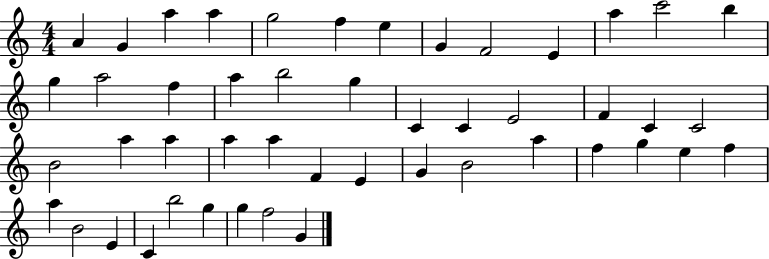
X:1
T:
M:4/4
L:1/8
K:C
A2 G2 a2 a2 | g4 f2 e2 | G2 F4 E2 | a2 c'4 b2 |
g2 a4 f2 | a2 b4 g2 | C2 C2 E4 | F2 C2 C4 |
B4 a2 a2 | a2 a2 F2 E2 | G2 B4 a2 | f2 g2 e2 f2 |
a2 B4 E2 | C2 b4 g2 | g2 f4 G2 |]